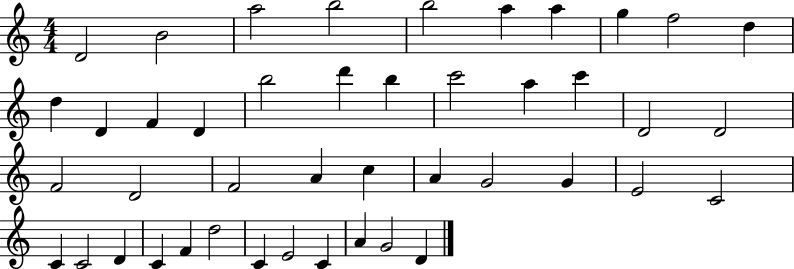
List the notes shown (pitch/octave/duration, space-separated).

D4/h B4/h A5/h B5/h B5/h A5/q A5/q G5/q F5/h D5/q D5/q D4/q F4/q D4/q B5/h D6/q B5/q C6/h A5/q C6/q D4/h D4/h F4/h D4/h F4/h A4/q C5/q A4/q G4/h G4/q E4/h C4/h C4/q C4/h D4/q C4/q F4/q D5/h C4/q E4/h C4/q A4/q G4/h D4/q